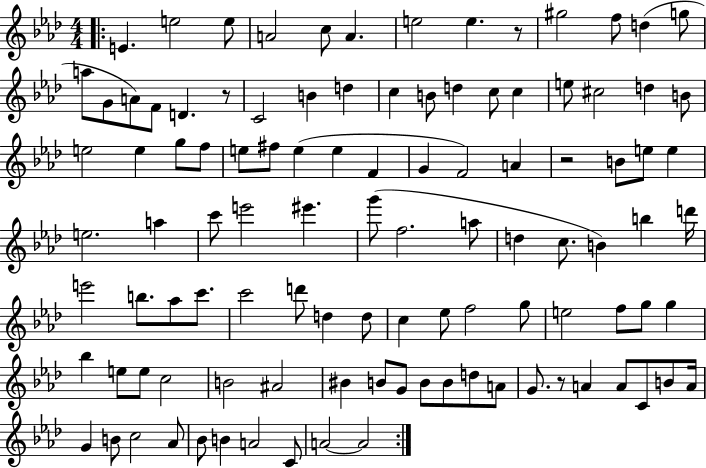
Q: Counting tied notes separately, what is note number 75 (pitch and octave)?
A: E5